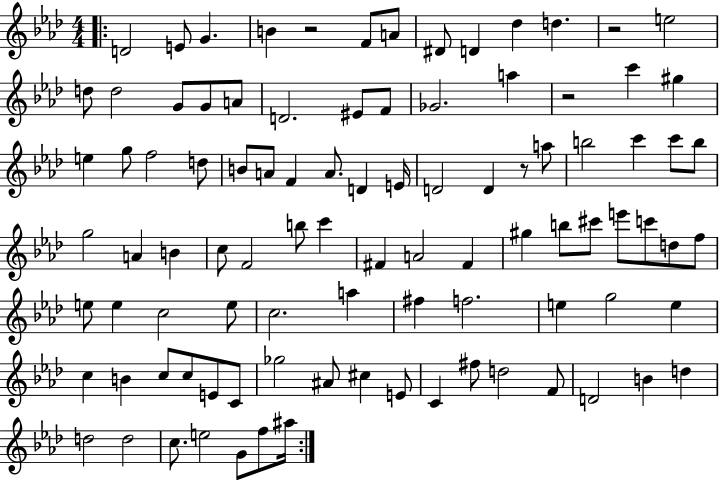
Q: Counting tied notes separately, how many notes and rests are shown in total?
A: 96